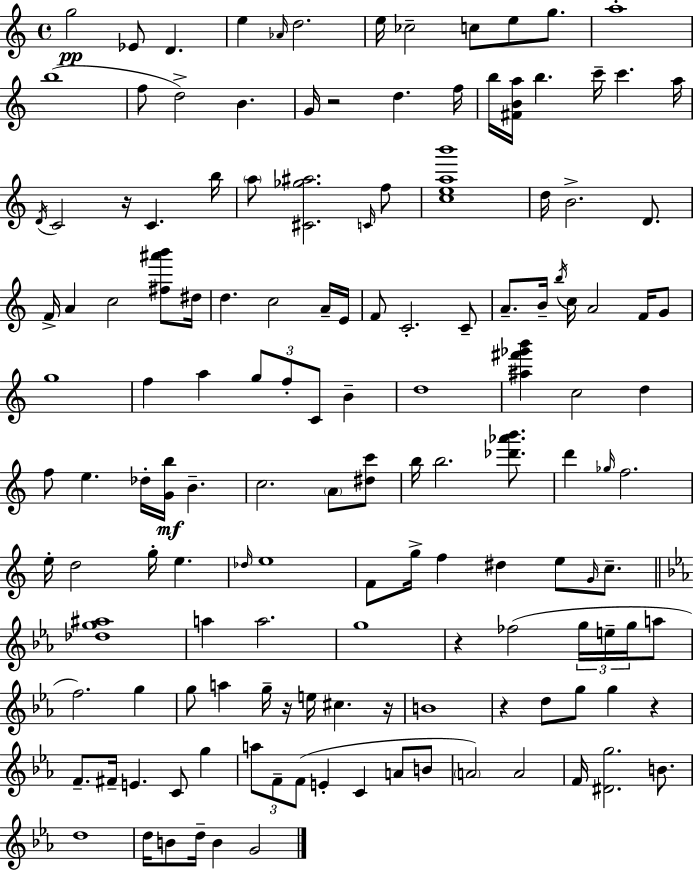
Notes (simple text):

G5/h Eb4/e D4/q. E5/q {Ab4/s} D5/h. E5/s Cb5/h C5/e E5/e G5/e. A5/w B5/w F5/e D5/h B4/q. G4/s R/h D5/q. F5/s B5/s [F#4,B4,A5]/s B5/q. C6/s C6/q. A5/s {D4/s} C4/h R/s C4/q. B5/s A5/e [C#4,Gb5,A#5]/h. {C4/s} F5/e [C5,E5,A5,B6]/w D5/s B4/h. D4/e. F4/s A4/q C5/h [F#5,A#6,B6]/e D#5/s D5/q. C5/h A4/s E4/s F4/e C4/h. C4/e A4/e. B4/s {B5/s} C5/s A4/h F4/s G4/e G5/w F5/q A5/q 3(G5/e F5/e C4/e) B4/q D5/w [A#5,F#6,Gb6,B6]/q C5/h D5/q F5/e E5/q. Db5/s [G4,B5]/s B4/q. C5/h. A4/e [D#5,C6]/e B5/s B5/h. [Db6,Ab6,B6]/e. D6/q {Gb5/s} F5/h. E5/s D5/h G5/s E5/q. {Db5/s} E5/w F4/e G5/s F5/q D#5/q E5/e {G4/s} C5/e. [Db5,G5,A#5]/w A5/q A5/h. G5/w R/q Fb5/h 3(G5/s E5/s G5/s) A5/e F5/h. G5/q G5/e A5/q G5/s R/s E5/s C#5/q. R/s B4/w R/q D5/e G5/e G5/q R/q F4/e. F#4/s E4/q. C4/e G5/q 3(A5/e F4/e F4/e) E4/q C4/q A4/e B4/e A4/h A4/h F4/s [D#4,G5]/h. B4/e. D5/w D5/s B4/e D5/s B4/q G4/h